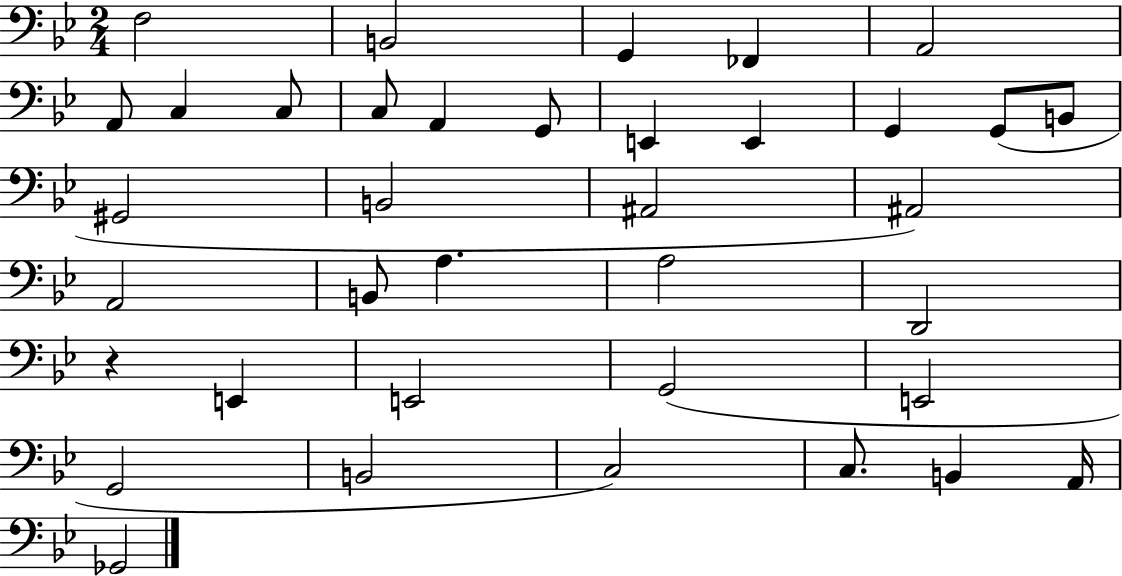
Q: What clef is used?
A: bass